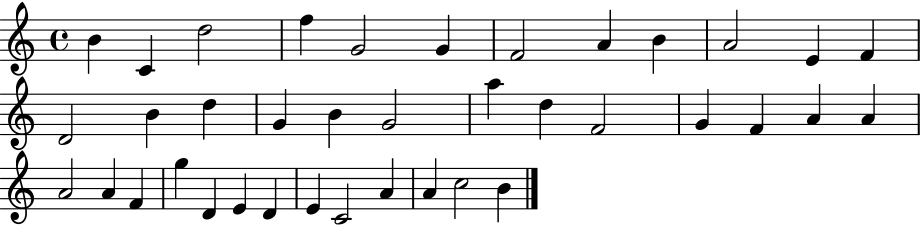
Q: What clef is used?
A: treble